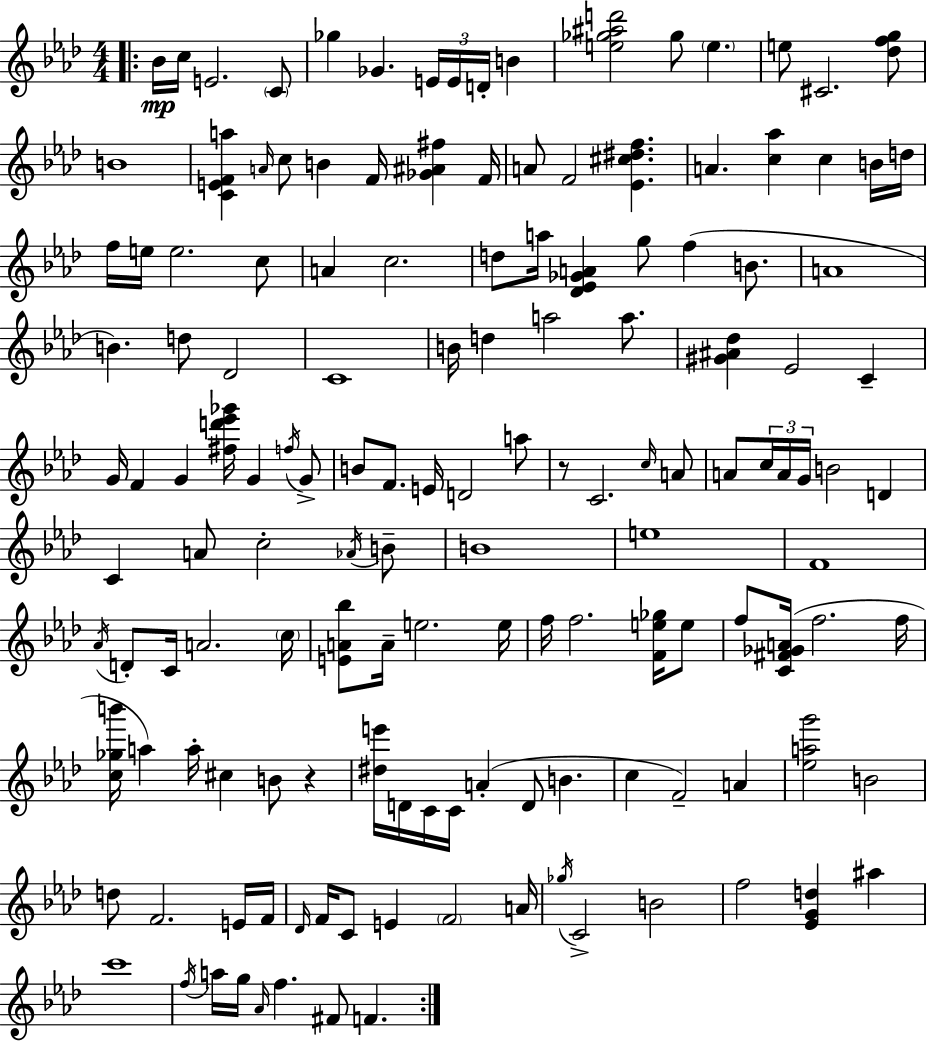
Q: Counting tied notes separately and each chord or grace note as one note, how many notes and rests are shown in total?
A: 145